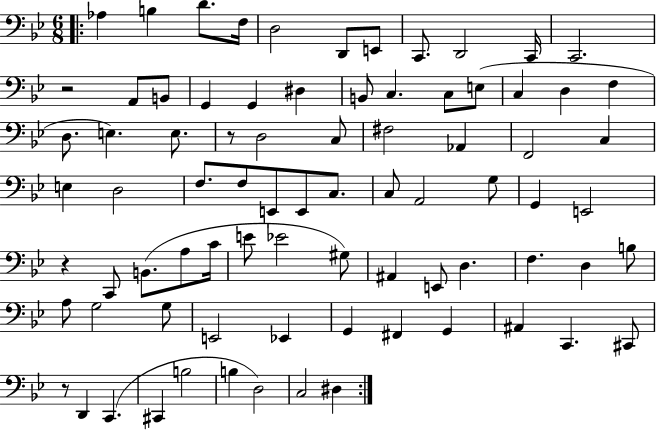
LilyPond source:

{
  \clef bass
  \numericTimeSignature
  \time 6/8
  \key bes \major
  \repeat volta 2 { \bar ".|:" aes4 b4 d'8. f16 | d2 d,8 e,8 | c,8. d,2 c,16 | c,2. | \break r2 a,8 b,8 | g,4 g,4 dis4 | b,8 c4. c8 e8( | c4 d4 f4 | \break d8. e4.) e8. | r8 d2 c8 | fis2 aes,4 | f,2 c4 | \break e4 d2 | f8. f8 e,8 e,8 c8. | c8 a,2 g8 | g,4 e,2 | \break r4 c,8 b,8.( a8 c'16 | e'8 ees'2 gis8) | ais,4 e,8 d4. | f4. d4 b8 | \break a8 g2 g8 | e,2 ees,4 | g,4 fis,4 g,4 | ais,4 c,4. cis,8 | \break r8 d,4 c,4.( | cis,4 b2 | b4 d2) | c2 dis4 | \break }
}